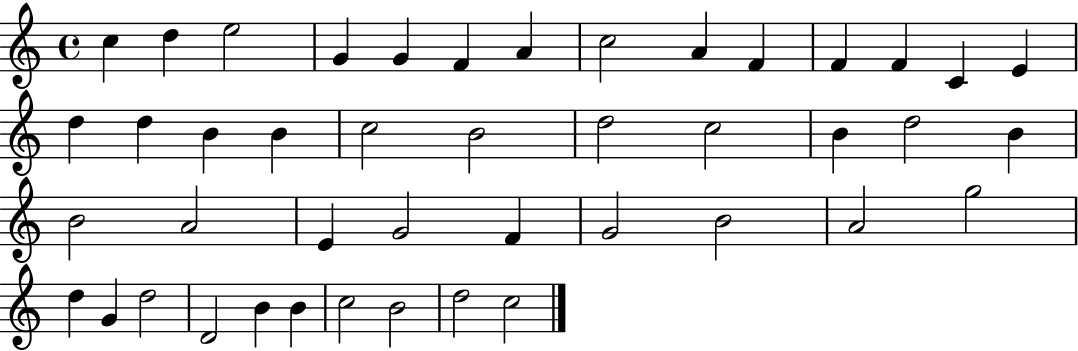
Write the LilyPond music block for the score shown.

{
  \clef treble
  \time 4/4
  \defaultTimeSignature
  \key c \major
  c''4 d''4 e''2 | g'4 g'4 f'4 a'4 | c''2 a'4 f'4 | f'4 f'4 c'4 e'4 | \break d''4 d''4 b'4 b'4 | c''2 b'2 | d''2 c''2 | b'4 d''2 b'4 | \break b'2 a'2 | e'4 g'2 f'4 | g'2 b'2 | a'2 g''2 | \break d''4 g'4 d''2 | d'2 b'4 b'4 | c''2 b'2 | d''2 c''2 | \break \bar "|."
}